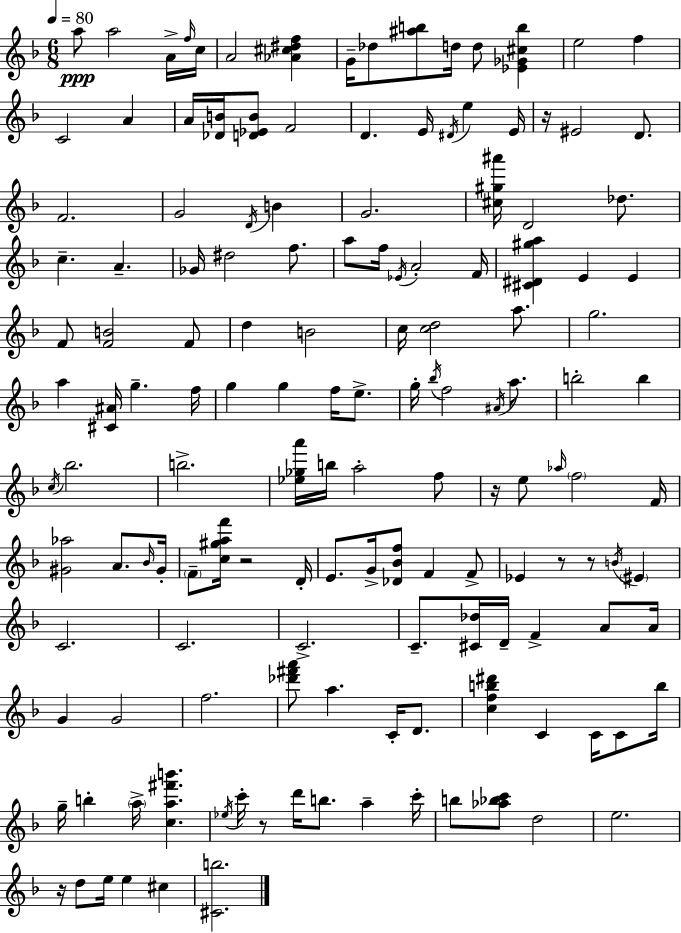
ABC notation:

X:1
T:
M:6/8
L:1/8
Q:1/4=80
K:Dm
!ppp!a a4 !accent!A/2 {f/2} c/2 | A4 [_A^c^df]2 | !tenuto!G/2 _d [^a=b] =d/2 =d [_E_G^c=b]2 | e4 f2 |
C4 A2 | A/2 [_D=B]/2 [=D_E=B] F4 | D3 E/2 {/^D/2} e2 E/2 | z/2 ^E4 D3/2 |
F6 | G4 {/D/2} =B2 | G6 | [^c^g^a']/2 D4 _d3/2 |
!tenuto!c3 !tenuto!A3 | _G/2 ^d4 f3/2 | a f/2 {/_E/2} .A4 F/2 | [^C^D^ga]2 E2 E2 |
F [F=B]4 F | d2 =B4 | c/2 [cd]4 a3/2 | g6 |
a2 [^C^A]/2 !tenuto!g3 f/2 | g2 g2 f/2 !accent!e3/2 | .g/2 {/b/2} f4 {/^A/2} =a3/2 | .=b4 =b2 |
{/c/2} b6 | !accent!=b6 | [_e_ga']/2 =b/2 .a4 f | z/2 e {_a/2} f4 F/2 |
[^G_a]4 =A3/2 {B/2} .^G/2 | !tenuto!F [c^gaf']/2 z4 .D/2 | E3/2 !accent!G/2 [_DBf] F2 !accent!F | _E2 z z {/=B/2} ^E2 |
C6 | C6 | !accent!C6 | !tenuto!C3/2 [^C_d]/2 !tenuto!=D/2 !accent!F2 A A/2 |
G2 G4 | f6 | [_d'^f'a'] a3 .C/2 =D3/2 | [cf=b^d']2 C2 C/2 C =b/2 |
!tenuto!g/2 .=b2 !accent!a/2 [ca^f'=b']3 | {/_e/2} .c'/2 z d'/2 =b3/2 !tenuto!a2 .c'/2 | =b [_a_bc'] d4 | e6 |
z/2 d e/2 e2 ^c2 | [^C=b]6 |]